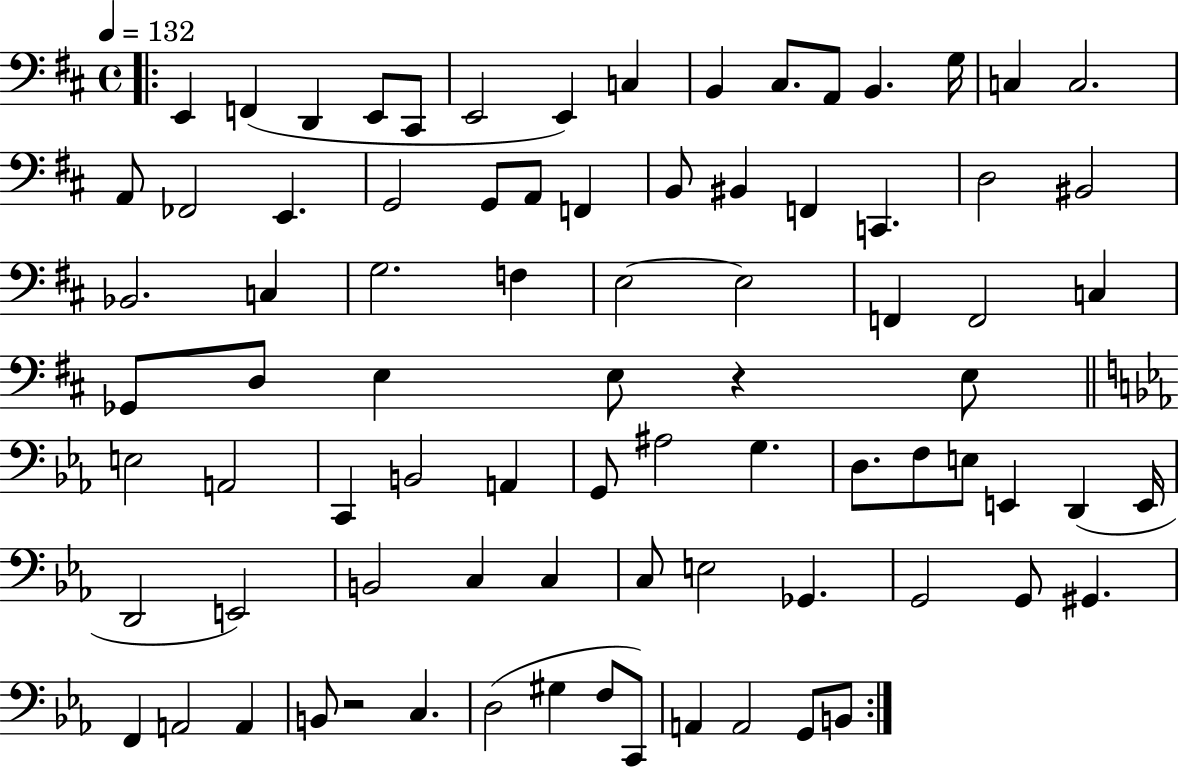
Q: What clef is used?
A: bass